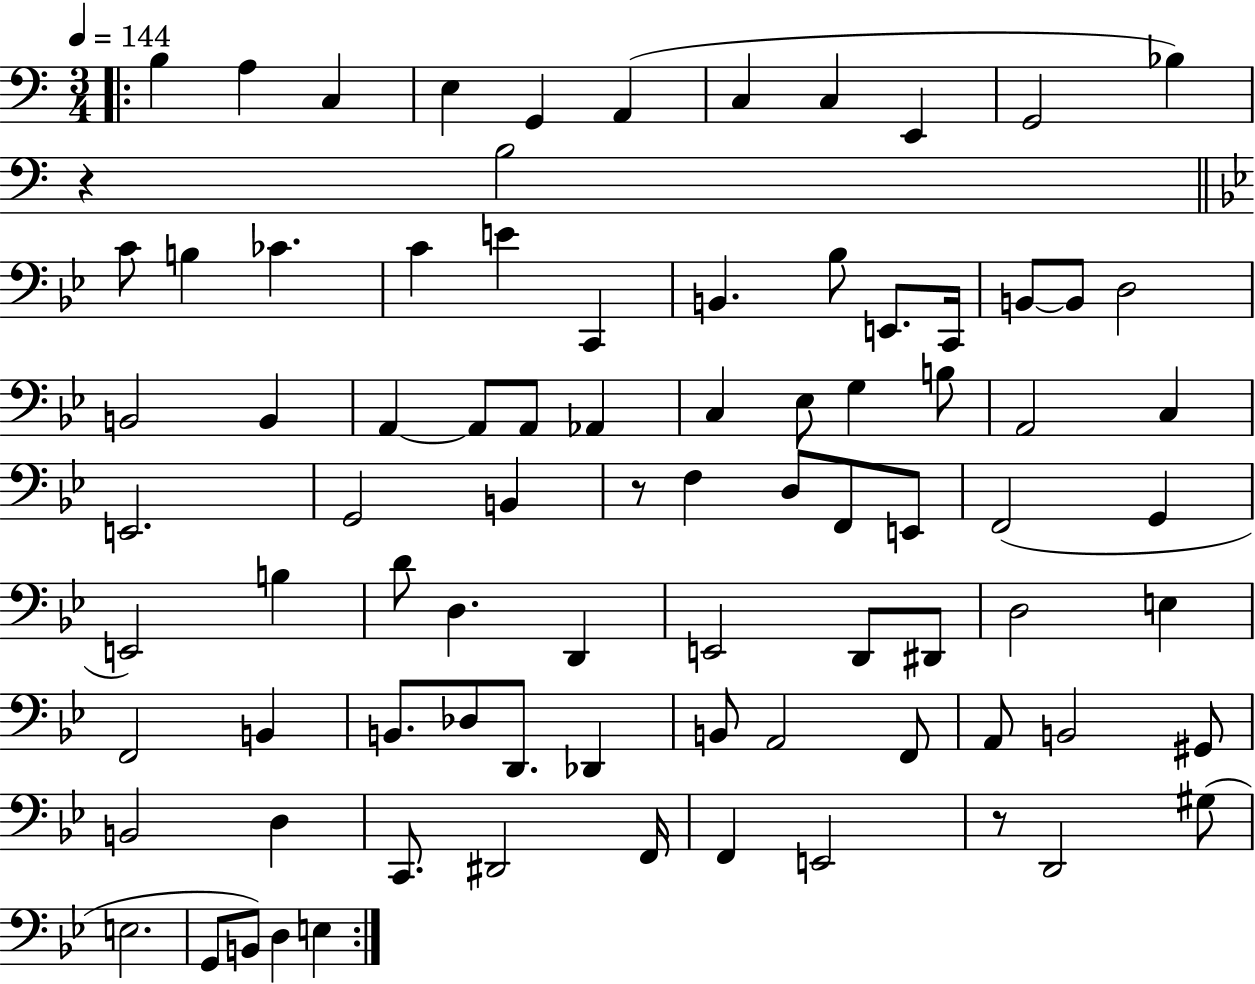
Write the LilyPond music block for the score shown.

{
  \clef bass
  \numericTimeSignature
  \time 3/4
  \key c \major
  \tempo 4 = 144
  \repeat volta 2 { \bar ".|:" b4 a4 c4 | e4 g,4 a,4( | c4 c4 e,4 | g,2 bes4) | \break r4 b2 | \bar "||" \break \key bes \major c'8 b4 ces'4. | c'4 e'4 c,4 | b,4. bes8 e,8. c,16 | b,8~ b,8 d2 | \break b,2 b,4 | a,4~ a,8 a,8 aes,4 | c4 ees8 g4 b8 | a,2 c4 | \break e,2. | g,2 b,4 | r8 f4 d8 f,8 e,8 | f,2( g,4 | \break e,2) b4 | d'8 d4. d,4 | e,2 d,8 dis,8 | d2 e4 | \break f,2 b,4 | b,8. des8 d,8. des,4 | b,8 a,2 f,8 | a,8 b,2 gis,8 | \break b,2 d4 | c,8. dis,2 f,16 | f,4 e,2 | r8 d,2 gis8( | \break e2. | g,8 b,8) d4 e4 | }
}